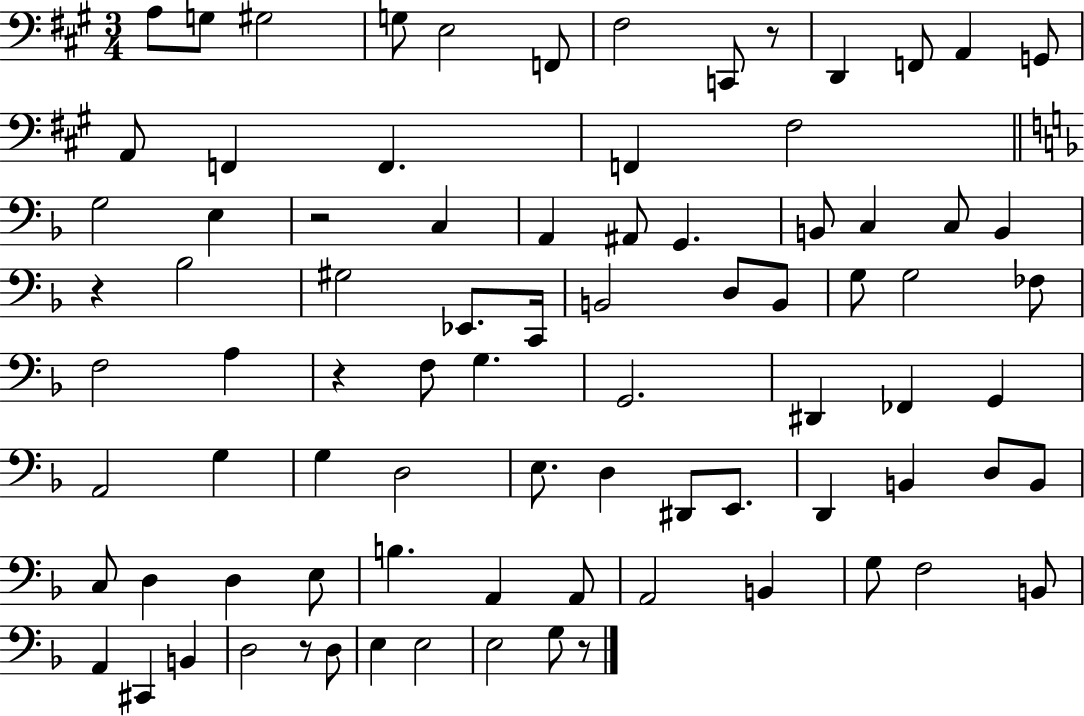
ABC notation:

X:1
T:
M:3/4
L:1/8
K:A clef=bass
A, =G, ^G,4 | =G, E,4 =F,, | F,4 =C,, z | D,,2 =F,, A,,2 =G,, |
A,, =F,,2 =F,,3 | =F,,2 ^F,4 ||
K:F clef=bass
G,4 E,2 | z4 C,2 | A,,2 ^A,, G,,3 | =B,, C,2 C, =B,,2 |
z2 B,4 | ^G,4 _E,,3/2 C,,/2 | =B,,4 D, =B,, | G, G,4 _F, |
F,4 A,2 | z2 F, G,3 | G,,6 | ^D,,2 _F,,2 G,,2 |
A,,4 G,2 | G,2 D,4 | E,3/2 D,2 ^D,, E,,3/2 | D,,2 =B,,2 D, =B,, |
C, D,2 D,2 E, | =B,3 A,,2 A,, | A,,4 =B,,2 | G, F,4 =B,, |
A,,2 ^C,,2 =B,,2 | D,4 z D, | E,2 E,4 | E,4 G, z |]